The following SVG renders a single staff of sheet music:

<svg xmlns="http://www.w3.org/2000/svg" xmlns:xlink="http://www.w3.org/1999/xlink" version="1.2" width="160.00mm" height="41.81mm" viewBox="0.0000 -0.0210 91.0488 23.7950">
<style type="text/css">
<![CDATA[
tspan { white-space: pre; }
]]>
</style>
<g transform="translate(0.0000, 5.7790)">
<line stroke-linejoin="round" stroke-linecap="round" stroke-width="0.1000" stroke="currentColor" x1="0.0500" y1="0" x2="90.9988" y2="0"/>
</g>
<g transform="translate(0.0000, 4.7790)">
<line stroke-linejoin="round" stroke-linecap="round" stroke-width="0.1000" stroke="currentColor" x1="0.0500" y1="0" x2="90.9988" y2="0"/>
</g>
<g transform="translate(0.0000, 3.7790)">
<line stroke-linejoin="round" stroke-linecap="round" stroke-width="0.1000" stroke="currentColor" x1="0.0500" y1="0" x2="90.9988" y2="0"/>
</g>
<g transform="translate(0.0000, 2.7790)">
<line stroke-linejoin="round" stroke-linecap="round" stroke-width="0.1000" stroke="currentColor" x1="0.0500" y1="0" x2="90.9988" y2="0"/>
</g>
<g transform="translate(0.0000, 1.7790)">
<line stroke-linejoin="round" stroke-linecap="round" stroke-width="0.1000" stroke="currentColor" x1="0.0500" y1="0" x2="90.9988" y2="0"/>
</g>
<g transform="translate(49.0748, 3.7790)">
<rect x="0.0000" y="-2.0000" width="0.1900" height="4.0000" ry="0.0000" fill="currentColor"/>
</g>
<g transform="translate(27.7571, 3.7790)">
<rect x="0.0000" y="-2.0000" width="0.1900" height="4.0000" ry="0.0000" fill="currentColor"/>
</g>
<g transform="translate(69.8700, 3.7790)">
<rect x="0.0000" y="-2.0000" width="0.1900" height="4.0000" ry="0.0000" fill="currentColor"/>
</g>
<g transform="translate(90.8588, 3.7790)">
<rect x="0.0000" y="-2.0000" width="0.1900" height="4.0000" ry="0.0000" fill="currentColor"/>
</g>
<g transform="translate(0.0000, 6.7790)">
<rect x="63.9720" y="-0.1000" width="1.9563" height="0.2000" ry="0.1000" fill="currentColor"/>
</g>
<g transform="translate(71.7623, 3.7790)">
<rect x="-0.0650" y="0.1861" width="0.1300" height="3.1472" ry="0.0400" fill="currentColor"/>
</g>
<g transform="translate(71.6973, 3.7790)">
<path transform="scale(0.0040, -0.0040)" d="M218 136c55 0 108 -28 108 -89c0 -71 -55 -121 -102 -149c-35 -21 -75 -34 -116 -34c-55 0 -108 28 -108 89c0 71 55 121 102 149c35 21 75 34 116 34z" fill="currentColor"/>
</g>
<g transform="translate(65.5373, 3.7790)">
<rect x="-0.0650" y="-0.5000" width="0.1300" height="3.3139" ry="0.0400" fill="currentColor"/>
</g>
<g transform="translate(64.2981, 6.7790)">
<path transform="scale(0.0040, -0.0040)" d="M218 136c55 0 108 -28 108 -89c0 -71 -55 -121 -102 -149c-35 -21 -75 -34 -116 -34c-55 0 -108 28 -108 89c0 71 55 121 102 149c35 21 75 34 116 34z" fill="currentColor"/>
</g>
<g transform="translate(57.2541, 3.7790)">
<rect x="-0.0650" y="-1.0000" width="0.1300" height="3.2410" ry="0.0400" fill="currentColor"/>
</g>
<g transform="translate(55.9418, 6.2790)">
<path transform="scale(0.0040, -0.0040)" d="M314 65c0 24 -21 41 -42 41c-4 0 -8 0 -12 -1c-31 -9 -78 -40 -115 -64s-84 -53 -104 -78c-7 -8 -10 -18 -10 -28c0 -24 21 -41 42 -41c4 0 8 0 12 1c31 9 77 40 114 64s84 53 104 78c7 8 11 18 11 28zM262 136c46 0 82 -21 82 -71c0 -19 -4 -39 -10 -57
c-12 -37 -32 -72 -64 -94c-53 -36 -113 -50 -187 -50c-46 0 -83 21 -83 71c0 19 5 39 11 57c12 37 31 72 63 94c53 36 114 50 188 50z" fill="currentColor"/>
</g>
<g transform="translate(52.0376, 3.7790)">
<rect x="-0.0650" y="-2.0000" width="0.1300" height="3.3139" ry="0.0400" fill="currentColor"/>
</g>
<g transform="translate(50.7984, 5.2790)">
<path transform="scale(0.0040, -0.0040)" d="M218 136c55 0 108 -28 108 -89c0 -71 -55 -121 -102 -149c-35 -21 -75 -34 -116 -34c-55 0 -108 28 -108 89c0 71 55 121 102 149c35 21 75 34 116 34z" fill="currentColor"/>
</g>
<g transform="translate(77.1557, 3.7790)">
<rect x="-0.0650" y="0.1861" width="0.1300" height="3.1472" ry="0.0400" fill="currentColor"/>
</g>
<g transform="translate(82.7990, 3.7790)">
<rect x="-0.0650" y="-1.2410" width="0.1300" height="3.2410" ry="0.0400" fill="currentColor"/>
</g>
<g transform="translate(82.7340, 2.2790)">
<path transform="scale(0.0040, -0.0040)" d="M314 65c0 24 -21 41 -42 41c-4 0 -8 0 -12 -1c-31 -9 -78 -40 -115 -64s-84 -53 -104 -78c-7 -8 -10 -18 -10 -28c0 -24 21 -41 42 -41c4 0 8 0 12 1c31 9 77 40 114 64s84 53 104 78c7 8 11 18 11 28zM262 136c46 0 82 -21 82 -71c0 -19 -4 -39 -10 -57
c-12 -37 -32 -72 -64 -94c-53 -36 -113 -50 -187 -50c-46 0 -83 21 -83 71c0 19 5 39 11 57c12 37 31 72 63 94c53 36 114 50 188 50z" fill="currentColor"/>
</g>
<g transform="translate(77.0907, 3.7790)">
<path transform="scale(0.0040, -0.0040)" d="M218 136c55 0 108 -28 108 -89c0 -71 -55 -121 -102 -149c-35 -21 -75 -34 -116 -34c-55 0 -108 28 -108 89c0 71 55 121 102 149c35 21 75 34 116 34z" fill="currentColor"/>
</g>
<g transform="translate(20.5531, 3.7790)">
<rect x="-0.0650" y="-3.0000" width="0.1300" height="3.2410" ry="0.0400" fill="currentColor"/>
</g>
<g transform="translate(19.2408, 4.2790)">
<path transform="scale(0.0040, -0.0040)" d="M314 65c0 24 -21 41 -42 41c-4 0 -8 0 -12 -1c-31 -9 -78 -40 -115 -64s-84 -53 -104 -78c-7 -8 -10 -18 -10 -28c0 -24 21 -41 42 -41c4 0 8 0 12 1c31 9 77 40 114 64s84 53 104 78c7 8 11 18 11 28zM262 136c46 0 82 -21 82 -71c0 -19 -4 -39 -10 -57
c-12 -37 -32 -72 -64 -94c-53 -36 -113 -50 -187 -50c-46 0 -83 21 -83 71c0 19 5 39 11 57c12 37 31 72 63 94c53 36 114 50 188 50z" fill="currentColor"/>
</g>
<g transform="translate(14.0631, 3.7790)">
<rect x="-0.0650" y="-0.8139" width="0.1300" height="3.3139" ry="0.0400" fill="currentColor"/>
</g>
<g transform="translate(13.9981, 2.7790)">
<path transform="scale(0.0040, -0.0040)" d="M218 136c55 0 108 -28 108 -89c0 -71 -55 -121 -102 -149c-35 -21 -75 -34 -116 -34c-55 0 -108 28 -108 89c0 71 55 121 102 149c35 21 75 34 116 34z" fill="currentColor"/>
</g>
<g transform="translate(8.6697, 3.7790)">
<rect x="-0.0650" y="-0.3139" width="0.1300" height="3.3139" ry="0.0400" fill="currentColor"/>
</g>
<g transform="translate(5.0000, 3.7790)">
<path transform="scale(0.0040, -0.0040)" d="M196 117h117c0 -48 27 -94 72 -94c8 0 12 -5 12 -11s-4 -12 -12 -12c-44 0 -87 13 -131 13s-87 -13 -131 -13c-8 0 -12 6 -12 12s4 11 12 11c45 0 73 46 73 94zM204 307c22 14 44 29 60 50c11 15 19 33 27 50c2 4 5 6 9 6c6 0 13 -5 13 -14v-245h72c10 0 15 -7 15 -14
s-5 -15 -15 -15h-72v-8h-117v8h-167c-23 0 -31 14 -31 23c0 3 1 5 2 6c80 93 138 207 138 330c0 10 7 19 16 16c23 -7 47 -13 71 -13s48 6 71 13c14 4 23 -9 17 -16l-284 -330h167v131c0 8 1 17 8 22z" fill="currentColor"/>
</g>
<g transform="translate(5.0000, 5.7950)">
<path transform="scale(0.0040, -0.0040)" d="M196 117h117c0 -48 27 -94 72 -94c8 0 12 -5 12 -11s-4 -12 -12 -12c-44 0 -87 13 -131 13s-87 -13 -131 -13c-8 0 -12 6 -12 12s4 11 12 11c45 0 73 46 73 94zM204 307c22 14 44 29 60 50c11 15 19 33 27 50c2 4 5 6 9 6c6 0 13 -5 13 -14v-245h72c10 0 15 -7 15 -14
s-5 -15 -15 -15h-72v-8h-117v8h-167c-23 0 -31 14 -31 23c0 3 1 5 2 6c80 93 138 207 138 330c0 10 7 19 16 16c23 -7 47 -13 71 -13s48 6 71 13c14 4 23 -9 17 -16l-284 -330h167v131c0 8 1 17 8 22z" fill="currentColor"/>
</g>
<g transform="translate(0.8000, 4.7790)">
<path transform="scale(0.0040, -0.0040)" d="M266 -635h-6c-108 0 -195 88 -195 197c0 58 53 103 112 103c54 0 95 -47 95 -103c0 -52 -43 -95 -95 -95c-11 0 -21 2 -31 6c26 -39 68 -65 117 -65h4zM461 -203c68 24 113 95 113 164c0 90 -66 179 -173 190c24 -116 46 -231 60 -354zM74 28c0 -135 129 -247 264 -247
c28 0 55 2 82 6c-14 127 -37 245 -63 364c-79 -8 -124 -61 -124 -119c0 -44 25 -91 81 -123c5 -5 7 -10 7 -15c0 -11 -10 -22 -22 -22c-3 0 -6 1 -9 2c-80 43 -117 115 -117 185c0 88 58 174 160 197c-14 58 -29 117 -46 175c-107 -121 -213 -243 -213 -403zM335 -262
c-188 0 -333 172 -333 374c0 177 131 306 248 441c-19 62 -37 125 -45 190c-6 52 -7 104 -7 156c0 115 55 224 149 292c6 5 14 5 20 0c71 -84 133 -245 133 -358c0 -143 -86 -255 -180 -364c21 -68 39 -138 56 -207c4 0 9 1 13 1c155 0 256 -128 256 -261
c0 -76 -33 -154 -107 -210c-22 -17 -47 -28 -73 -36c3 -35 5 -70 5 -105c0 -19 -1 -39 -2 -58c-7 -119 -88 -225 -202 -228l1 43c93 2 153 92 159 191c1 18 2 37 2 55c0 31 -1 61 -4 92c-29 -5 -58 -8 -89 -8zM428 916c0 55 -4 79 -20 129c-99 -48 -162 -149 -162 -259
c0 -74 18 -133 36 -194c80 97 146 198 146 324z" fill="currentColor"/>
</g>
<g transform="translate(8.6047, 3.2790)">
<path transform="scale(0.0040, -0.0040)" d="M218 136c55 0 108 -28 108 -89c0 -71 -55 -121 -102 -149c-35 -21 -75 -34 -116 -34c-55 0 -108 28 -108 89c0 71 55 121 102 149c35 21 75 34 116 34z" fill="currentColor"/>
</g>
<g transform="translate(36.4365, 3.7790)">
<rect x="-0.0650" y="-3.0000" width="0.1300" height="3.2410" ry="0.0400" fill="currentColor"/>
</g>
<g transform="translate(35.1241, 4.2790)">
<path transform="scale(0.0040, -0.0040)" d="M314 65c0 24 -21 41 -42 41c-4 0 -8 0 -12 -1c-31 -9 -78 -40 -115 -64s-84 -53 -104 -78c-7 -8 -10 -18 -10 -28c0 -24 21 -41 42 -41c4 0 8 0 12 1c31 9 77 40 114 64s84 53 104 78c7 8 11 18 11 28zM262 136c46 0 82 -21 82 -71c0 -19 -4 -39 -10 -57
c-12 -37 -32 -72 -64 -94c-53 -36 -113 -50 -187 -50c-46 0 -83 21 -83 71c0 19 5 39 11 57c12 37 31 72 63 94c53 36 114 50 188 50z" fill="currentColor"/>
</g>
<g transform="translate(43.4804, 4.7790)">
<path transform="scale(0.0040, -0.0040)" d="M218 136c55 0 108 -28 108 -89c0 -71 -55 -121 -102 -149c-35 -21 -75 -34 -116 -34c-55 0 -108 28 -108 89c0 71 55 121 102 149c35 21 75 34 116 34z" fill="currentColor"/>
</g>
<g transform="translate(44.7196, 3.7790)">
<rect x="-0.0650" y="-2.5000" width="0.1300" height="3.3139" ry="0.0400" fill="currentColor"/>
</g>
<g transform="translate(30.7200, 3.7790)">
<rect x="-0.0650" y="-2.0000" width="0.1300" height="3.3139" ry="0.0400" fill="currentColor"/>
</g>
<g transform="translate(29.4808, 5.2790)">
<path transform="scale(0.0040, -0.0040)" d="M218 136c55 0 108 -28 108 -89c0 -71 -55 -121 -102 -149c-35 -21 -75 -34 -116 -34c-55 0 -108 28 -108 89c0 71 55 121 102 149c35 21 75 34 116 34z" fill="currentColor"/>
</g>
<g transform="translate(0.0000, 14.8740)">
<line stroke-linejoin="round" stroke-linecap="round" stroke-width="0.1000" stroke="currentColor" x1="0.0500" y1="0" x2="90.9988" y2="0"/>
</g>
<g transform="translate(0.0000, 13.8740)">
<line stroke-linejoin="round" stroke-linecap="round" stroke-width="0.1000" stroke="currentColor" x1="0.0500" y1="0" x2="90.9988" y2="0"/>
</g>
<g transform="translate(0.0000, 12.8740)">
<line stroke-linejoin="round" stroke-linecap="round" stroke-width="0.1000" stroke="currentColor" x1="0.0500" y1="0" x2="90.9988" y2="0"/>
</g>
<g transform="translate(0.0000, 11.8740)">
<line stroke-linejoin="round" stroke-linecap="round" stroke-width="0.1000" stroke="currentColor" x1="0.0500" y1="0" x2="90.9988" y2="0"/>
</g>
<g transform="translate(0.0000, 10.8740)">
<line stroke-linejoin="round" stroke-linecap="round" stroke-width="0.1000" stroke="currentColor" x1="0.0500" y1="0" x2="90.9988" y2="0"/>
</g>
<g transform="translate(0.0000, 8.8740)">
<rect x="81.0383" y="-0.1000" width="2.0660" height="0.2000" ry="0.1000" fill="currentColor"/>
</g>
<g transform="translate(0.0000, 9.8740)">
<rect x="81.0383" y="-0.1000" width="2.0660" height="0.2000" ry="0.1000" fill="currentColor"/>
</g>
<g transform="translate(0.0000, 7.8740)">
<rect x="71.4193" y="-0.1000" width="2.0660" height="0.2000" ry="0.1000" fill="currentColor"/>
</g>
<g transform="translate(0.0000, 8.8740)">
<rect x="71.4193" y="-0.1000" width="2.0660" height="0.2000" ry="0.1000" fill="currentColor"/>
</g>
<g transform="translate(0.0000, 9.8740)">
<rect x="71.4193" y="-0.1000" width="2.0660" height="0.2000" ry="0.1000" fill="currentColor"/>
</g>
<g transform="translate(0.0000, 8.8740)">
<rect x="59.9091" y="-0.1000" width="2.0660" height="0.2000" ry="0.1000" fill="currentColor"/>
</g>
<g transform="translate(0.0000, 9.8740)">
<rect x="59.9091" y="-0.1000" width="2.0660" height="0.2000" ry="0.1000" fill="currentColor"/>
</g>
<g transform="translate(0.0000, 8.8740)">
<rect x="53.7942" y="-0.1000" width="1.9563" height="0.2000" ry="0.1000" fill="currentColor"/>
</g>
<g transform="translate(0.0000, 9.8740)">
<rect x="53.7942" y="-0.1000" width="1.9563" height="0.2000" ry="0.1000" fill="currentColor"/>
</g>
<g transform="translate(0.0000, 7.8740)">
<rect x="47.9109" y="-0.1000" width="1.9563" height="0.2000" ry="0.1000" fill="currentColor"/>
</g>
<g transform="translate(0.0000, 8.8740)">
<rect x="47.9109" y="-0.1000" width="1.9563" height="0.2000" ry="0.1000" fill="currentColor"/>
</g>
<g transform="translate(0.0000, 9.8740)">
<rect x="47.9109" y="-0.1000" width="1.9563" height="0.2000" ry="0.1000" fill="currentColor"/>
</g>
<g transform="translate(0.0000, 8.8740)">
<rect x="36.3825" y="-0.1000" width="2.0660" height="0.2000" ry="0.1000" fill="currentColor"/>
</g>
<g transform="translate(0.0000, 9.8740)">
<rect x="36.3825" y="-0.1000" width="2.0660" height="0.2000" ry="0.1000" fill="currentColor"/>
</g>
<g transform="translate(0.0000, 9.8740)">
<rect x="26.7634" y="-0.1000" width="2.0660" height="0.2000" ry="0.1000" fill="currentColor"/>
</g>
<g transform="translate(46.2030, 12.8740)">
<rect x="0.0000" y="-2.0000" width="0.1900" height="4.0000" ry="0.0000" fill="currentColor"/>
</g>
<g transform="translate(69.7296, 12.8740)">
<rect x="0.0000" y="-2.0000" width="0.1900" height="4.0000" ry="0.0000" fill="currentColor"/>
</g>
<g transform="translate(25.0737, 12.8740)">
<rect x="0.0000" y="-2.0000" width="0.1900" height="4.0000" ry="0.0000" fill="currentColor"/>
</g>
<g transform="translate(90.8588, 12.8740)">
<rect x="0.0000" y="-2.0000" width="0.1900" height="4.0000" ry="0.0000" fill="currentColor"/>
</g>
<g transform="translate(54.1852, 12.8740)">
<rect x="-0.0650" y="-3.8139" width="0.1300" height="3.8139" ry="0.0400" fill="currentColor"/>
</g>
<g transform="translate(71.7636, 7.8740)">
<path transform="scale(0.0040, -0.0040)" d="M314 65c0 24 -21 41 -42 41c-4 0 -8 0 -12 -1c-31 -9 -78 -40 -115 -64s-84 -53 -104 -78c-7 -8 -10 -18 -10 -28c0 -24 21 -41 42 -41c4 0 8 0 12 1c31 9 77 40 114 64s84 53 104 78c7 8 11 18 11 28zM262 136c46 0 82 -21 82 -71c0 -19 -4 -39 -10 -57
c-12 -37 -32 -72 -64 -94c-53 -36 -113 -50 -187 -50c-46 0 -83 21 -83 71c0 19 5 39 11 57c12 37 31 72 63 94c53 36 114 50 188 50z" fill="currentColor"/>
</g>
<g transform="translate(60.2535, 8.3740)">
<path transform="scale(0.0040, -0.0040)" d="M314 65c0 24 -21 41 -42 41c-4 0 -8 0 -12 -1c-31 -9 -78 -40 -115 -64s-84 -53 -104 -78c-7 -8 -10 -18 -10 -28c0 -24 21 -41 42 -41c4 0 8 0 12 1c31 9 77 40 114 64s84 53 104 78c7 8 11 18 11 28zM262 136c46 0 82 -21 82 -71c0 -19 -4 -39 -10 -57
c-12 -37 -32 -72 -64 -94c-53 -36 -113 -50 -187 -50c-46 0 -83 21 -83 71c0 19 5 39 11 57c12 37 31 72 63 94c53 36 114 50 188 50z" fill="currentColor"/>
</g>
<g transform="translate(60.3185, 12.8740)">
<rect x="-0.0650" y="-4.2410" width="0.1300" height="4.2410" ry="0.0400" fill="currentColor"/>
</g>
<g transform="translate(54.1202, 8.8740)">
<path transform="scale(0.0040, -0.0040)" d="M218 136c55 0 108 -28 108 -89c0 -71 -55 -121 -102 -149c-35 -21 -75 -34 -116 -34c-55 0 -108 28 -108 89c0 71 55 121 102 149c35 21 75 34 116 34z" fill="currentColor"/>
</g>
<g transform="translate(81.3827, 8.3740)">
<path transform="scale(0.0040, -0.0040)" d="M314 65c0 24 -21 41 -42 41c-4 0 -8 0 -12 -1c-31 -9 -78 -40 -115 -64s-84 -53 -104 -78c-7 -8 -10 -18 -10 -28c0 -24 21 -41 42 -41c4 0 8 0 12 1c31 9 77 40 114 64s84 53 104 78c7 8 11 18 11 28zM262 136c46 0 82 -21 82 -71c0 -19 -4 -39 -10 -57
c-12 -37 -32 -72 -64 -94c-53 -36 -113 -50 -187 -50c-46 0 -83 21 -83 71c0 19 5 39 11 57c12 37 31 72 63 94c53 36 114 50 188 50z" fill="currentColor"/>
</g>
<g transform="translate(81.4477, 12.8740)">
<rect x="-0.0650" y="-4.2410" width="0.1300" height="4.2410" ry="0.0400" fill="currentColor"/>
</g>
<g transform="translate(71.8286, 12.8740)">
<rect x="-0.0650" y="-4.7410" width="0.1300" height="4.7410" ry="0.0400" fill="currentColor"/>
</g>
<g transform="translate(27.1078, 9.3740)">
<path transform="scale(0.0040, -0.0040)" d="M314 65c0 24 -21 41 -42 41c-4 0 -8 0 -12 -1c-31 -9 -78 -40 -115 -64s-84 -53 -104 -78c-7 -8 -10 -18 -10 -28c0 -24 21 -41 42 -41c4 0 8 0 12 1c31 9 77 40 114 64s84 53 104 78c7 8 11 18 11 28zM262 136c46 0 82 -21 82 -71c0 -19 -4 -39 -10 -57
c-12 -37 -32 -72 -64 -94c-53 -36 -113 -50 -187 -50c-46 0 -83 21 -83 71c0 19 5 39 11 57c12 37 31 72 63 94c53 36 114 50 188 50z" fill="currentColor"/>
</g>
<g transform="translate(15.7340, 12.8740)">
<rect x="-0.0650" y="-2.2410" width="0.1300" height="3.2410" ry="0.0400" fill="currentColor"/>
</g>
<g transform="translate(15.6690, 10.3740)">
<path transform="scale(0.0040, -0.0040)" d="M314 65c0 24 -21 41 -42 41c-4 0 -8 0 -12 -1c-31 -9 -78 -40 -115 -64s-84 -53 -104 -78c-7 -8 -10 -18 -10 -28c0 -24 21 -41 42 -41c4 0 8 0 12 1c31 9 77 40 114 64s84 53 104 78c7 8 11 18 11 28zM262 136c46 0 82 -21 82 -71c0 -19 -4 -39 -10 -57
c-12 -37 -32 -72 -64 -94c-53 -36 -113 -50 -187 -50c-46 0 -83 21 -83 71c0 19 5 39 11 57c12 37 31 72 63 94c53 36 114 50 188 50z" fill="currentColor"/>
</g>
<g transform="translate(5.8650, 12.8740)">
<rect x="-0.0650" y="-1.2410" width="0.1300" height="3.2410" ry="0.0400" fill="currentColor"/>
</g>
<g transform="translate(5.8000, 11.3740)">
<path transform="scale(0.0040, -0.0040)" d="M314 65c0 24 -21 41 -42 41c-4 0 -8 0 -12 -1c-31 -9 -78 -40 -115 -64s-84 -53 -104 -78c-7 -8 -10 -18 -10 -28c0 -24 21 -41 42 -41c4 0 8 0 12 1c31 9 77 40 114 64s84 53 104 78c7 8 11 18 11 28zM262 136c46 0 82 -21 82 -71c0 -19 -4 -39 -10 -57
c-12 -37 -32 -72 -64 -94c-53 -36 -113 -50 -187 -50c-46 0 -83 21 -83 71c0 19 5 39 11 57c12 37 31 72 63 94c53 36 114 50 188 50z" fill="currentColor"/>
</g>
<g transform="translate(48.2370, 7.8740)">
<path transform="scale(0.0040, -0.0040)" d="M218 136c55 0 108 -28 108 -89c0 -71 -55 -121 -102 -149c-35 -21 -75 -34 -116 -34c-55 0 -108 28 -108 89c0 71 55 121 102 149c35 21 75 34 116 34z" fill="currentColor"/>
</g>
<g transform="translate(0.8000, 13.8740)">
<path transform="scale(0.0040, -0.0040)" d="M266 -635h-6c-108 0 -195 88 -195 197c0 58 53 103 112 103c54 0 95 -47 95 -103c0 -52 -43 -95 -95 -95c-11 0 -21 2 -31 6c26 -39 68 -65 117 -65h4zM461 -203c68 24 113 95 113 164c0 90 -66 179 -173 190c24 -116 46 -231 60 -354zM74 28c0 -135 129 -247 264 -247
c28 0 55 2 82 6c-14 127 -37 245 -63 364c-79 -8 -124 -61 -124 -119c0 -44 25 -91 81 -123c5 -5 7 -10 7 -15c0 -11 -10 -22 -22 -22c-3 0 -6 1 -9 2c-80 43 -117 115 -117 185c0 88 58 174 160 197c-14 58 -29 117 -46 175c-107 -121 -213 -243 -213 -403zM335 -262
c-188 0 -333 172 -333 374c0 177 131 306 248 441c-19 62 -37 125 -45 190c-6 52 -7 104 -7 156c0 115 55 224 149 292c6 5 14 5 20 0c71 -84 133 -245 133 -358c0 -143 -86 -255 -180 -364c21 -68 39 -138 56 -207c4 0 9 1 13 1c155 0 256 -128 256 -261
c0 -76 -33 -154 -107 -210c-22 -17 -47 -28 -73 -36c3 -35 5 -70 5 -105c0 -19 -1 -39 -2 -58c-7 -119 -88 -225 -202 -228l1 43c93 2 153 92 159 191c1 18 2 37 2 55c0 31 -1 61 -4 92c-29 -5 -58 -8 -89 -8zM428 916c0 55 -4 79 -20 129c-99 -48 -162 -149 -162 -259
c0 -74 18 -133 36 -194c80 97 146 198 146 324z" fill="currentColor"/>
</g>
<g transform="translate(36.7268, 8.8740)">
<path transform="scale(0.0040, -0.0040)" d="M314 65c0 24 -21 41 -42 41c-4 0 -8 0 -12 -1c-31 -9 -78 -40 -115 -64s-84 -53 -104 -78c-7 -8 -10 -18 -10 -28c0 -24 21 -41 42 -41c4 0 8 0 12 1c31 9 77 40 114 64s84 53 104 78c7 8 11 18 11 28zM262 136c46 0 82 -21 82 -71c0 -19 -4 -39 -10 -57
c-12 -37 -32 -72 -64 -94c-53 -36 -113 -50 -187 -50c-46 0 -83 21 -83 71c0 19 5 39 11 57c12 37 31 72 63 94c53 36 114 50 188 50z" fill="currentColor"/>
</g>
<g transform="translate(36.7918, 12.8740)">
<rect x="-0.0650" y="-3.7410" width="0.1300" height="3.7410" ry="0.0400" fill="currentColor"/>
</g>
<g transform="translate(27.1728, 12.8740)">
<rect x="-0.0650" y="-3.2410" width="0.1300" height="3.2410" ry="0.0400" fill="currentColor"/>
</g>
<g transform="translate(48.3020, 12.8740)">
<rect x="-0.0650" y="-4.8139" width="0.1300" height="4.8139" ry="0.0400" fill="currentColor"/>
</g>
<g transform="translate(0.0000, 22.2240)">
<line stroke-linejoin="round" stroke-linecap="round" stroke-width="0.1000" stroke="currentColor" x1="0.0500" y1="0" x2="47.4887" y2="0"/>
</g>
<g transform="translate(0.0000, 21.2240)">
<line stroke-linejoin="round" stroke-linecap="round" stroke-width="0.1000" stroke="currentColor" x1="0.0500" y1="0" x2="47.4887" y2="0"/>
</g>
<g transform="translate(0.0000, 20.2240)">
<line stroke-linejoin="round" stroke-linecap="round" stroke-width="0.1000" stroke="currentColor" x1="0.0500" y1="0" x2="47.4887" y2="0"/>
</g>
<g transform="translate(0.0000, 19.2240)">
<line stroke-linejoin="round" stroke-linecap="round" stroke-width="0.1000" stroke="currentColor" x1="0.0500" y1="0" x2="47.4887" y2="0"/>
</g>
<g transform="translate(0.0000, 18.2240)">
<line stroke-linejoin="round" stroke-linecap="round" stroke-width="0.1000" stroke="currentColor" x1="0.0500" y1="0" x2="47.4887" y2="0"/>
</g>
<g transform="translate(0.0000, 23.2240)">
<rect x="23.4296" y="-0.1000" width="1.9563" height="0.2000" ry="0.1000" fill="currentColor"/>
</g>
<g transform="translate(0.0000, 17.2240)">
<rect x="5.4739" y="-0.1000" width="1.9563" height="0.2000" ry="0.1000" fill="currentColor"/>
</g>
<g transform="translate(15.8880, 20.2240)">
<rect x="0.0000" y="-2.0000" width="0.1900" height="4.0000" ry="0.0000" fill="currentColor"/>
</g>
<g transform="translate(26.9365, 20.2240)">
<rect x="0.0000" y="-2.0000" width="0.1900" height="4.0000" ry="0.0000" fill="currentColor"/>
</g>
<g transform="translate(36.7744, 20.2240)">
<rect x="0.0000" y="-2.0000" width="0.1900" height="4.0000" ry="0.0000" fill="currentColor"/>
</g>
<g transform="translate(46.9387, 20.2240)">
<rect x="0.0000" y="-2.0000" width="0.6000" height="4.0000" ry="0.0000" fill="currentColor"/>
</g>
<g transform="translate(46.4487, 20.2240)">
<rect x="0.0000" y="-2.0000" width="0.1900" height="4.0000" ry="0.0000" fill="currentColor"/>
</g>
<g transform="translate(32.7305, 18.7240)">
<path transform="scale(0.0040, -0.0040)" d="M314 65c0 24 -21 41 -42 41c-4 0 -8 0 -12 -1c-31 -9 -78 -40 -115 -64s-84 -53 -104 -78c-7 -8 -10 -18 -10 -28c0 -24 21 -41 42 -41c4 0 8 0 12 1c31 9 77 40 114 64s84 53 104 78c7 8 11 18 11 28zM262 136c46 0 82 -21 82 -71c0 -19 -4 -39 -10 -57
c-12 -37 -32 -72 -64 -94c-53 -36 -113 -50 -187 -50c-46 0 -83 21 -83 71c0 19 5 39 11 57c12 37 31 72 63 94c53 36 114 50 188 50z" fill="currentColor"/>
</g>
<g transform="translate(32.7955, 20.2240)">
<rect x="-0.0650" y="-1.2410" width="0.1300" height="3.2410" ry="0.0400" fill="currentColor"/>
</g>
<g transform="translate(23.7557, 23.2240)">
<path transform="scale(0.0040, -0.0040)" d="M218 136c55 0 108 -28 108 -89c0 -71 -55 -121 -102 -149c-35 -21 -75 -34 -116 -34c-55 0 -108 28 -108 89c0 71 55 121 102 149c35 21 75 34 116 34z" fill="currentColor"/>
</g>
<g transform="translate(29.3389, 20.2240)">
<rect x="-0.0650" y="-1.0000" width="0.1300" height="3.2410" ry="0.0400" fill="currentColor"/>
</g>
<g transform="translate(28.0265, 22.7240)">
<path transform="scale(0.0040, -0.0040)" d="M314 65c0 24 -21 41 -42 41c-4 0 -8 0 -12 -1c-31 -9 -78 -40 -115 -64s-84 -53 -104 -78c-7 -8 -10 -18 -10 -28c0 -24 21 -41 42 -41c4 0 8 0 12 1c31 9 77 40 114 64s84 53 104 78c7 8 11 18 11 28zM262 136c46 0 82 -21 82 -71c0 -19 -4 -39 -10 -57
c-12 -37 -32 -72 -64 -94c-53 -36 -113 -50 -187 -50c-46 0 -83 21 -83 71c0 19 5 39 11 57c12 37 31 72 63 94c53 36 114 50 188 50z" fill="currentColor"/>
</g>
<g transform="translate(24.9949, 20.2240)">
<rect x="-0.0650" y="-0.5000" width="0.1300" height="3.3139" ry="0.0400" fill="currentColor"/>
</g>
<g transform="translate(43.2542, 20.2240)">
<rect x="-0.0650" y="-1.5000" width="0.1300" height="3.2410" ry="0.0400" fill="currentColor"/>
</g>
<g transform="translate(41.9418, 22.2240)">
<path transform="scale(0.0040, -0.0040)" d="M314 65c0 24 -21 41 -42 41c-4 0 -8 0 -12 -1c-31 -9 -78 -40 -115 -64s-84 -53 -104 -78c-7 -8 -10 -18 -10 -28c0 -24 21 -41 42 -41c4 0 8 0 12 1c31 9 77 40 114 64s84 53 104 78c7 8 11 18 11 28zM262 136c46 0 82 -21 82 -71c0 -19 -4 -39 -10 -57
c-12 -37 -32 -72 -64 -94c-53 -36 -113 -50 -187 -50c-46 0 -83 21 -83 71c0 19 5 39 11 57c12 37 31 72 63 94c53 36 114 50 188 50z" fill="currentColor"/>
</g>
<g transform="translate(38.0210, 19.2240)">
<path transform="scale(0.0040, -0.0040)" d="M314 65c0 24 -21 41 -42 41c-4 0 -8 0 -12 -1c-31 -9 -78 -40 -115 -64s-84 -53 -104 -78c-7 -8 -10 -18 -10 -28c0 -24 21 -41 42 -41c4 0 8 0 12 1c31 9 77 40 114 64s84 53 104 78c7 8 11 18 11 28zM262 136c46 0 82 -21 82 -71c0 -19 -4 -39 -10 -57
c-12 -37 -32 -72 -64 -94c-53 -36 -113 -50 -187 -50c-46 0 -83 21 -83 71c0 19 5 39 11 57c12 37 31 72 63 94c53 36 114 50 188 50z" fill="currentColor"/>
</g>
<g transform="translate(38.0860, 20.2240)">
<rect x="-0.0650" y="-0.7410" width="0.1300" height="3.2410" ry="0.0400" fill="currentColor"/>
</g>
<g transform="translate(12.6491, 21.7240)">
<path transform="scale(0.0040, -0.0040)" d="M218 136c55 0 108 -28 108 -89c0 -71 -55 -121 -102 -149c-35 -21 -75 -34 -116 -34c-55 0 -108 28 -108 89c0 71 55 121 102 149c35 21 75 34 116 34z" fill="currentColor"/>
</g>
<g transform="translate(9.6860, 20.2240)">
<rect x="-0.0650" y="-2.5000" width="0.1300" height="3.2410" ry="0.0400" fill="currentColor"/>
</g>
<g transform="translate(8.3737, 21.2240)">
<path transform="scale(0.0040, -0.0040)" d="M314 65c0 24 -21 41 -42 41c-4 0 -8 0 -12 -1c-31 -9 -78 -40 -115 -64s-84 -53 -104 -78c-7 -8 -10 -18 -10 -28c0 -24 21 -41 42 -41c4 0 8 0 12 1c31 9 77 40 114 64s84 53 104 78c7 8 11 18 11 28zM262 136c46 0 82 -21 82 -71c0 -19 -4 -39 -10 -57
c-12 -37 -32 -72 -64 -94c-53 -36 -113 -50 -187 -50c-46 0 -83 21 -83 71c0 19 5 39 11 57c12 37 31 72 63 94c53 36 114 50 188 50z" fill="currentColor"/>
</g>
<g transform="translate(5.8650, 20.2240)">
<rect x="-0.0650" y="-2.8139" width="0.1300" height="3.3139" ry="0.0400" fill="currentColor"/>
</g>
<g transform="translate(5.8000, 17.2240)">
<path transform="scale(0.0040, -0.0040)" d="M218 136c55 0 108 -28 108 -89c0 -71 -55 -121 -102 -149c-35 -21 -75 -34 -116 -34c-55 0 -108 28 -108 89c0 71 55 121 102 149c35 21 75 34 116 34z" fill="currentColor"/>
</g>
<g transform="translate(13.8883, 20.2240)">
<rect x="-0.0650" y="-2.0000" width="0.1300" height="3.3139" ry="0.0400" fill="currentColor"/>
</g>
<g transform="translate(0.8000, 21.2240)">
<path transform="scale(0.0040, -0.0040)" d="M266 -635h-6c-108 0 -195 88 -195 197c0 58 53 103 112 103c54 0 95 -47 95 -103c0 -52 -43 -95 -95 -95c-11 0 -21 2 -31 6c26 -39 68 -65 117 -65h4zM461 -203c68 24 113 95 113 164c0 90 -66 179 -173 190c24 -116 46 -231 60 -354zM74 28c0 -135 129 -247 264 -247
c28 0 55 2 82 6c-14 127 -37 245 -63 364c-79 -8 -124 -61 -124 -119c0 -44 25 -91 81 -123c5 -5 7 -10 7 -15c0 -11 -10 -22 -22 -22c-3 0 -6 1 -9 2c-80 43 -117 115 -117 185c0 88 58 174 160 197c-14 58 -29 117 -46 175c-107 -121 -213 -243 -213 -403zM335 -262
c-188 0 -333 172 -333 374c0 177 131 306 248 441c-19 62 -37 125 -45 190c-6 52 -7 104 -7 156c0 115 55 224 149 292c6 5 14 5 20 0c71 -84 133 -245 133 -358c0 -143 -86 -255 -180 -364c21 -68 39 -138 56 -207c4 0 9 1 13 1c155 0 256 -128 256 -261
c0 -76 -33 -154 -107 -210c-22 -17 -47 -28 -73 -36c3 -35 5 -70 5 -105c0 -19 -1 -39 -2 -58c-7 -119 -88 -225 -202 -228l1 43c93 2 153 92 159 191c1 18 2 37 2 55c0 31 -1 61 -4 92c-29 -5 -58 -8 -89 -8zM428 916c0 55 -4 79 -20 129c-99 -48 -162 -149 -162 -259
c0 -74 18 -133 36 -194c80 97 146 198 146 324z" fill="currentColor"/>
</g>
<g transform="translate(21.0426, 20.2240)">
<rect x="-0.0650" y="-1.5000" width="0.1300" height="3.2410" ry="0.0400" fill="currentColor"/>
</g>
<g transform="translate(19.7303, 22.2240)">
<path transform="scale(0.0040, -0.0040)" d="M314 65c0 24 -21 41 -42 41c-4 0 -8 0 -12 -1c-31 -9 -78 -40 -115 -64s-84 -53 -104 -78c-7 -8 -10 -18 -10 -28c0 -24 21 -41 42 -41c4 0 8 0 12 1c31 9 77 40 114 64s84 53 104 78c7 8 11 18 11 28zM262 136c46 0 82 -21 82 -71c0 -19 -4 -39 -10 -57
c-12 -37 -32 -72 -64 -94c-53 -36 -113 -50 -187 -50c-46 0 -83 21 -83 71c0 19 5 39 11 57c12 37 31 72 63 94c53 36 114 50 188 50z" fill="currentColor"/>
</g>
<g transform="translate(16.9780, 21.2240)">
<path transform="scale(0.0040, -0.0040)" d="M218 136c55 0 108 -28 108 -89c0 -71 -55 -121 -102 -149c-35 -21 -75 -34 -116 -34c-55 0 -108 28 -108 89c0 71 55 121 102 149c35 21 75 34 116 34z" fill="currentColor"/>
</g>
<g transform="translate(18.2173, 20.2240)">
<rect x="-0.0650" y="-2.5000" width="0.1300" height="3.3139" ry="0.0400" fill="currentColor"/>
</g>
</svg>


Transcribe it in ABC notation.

X:1
T:
M:4/4
L:1/8
K:C
c2 d2 A4 | F2 A4 G2 | F2 D4 C2 | B2 B2 e4 |
e4 g4 | b4 c'4 | e'2 c'2 d'4 | e'4 d'4 |
a2 G4 F2 | G2 E4 C2 | D4 e4 | d4 E4 |]